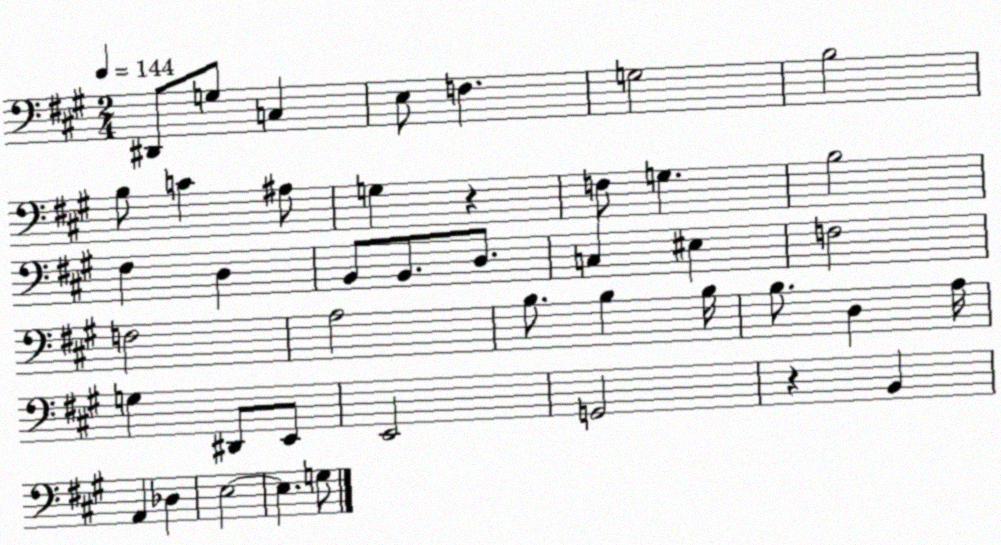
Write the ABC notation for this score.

X:1
T:
M:2/4
L:1/8
Q:1/4=144
K:A clef=bass
^D,, =G, =C,2 | E, =F,3 | =G,4 | B,4 |
B, =C2 ^A, | =G,2 z2 | =F, =G,3 | B,4 |
F,2 D,2 | B,, B,,3/2 D,3/2 | =C,2 ^E,2 | =F,4 |
=F,4 | A,4 | B,3/2 B,2 B,/2 | B,3/2 D,2 A,/2 |
=G,2 ^D,, E,, | E,,4 | =G,,4 | z2 B,,2 |
A,,2 _D,2 | E,4- | E,3 =G, |]